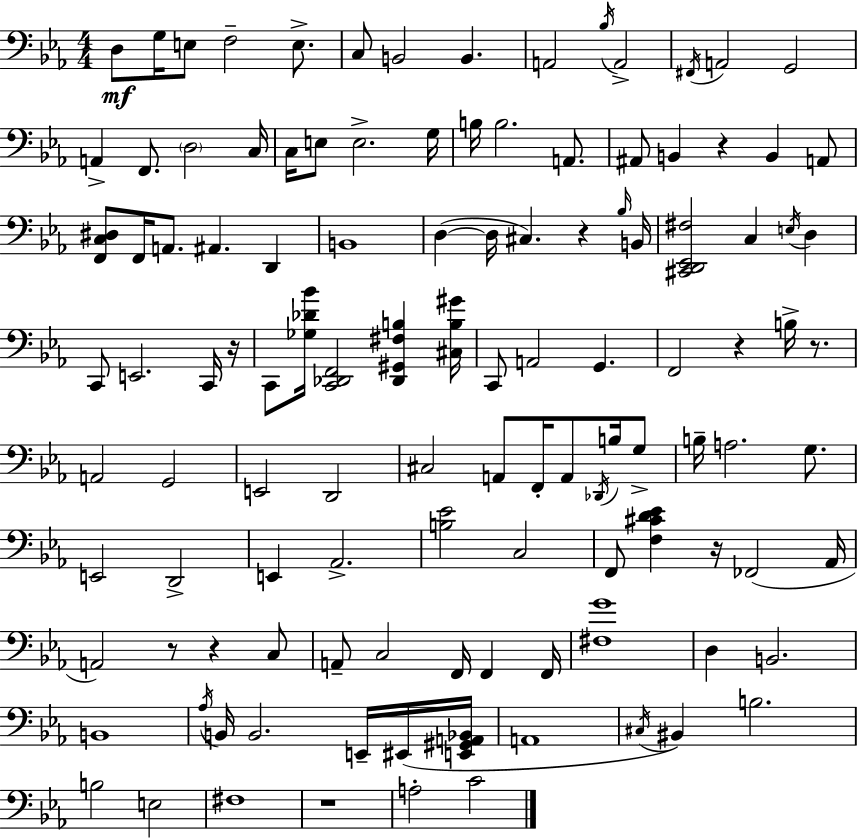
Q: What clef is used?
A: bass